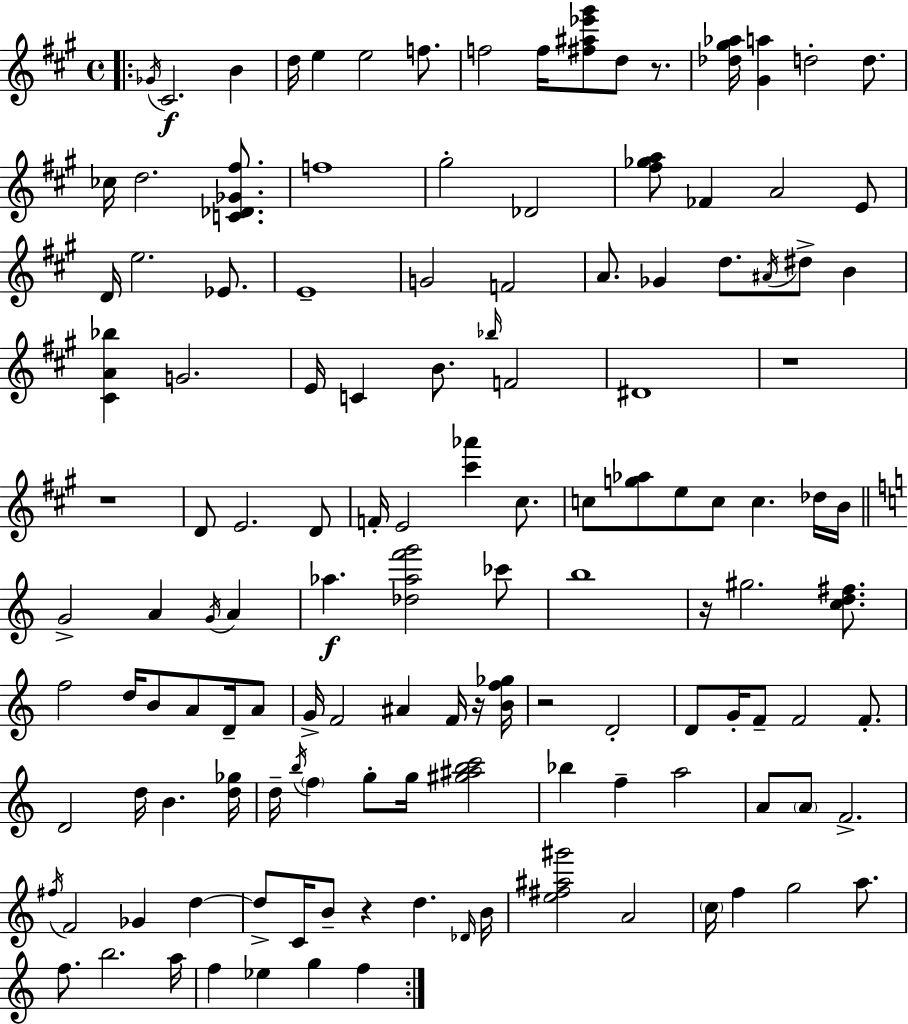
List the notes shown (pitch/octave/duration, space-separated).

{Gb4/s} C#4/h. B4/q D5/s E5/q E5/h F5/e. F5/h F5/s [F#5,A#5,Eb6,G#6]/e D5/e R/e. [Db5,G#5,Ab5]/s [G#4,A5]/q D5/h D5/e. Cb5/s D5/h. [C4,Db4,Gb4,F#5]/e. F5/w G#5/h Db4/h [F#5,Gb5,A5]/e Fb4/q A4/h E4/e D4/s E5/h. Eb4/e. E4/w G4/h F4/h A4/e. Gb4/q D5/e. {A#4/s} D#5/e B4/q [C#4,A4,Bb5]/q G4/h. E4/s C4/q B4/e. {Bb5/s} F4/h D#4/w R/w R/w D4/e E4/h. D4/e F4/s E4/h [C#6,Ab6]/q C#5/e. C5/e [G5,Ab5]/e E5/e C5/e C5/q. Db5/s B4/s G4/h A4/q {G4/s} A4/q Ab5/q. [Db5,Ab5,F6,G6]/h Cb6/e B5/w R/s G#5/h. [C5,D5,F#5]/e. F5/h D5/s B4/e A4/e D4/s A4/e G4/s F4/h A#4/q F4/s R/s [B4,F5,Gb5]/s R/h D4/h D4/e G4/s F4/e F4/h F4/e. D4/h D5/s B4/q. [D5,Gb5]/s D5/s {B5/s} F5/q G5/e G5/s [G#5,A#5,B5,C6]/h Bb5/q F5/q A5/h A4/e A4/e F4/h. {F#5/s} F4/h Gb4/q D5/q D5/e C4/s B4/e R/q D5/q. {Db4/s} B4/s [E5,F#5,A#5,G#6]/h A4/h C5/s F5/q G5/h A5/e. F5/e. B5/h. A5/s F5/q Eb5/q G5/q F5/q